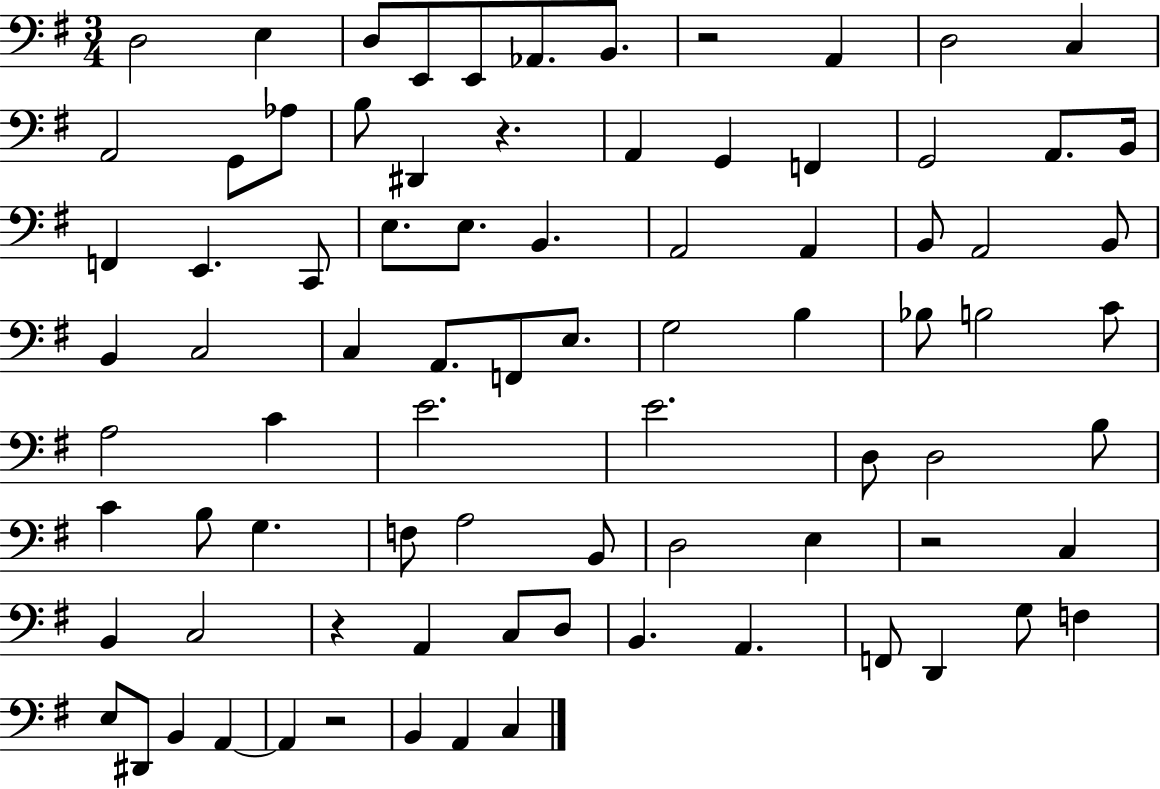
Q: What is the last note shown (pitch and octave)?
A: C3